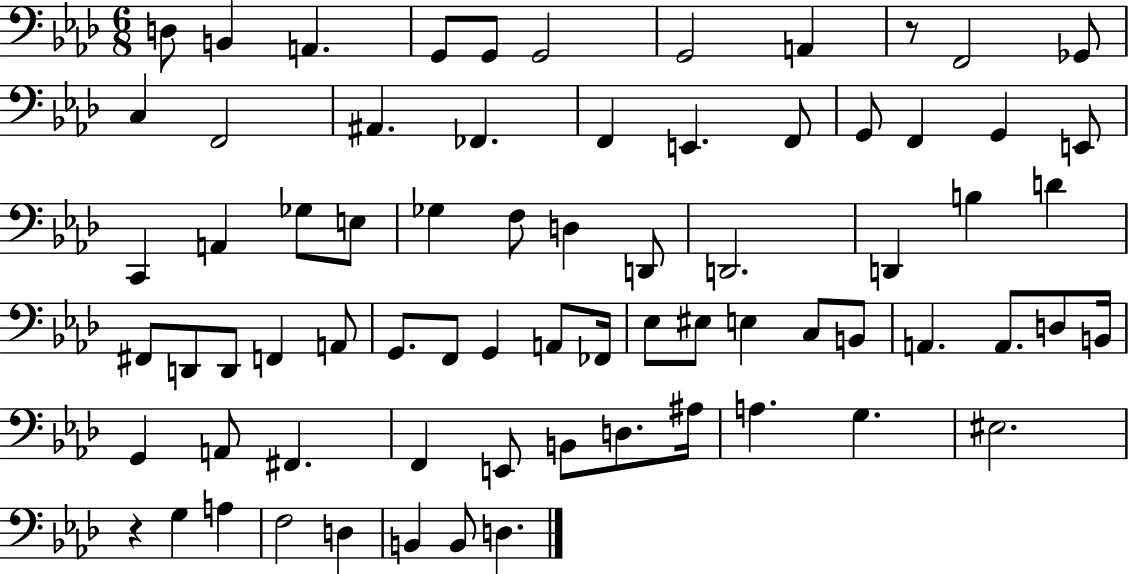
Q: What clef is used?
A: bass